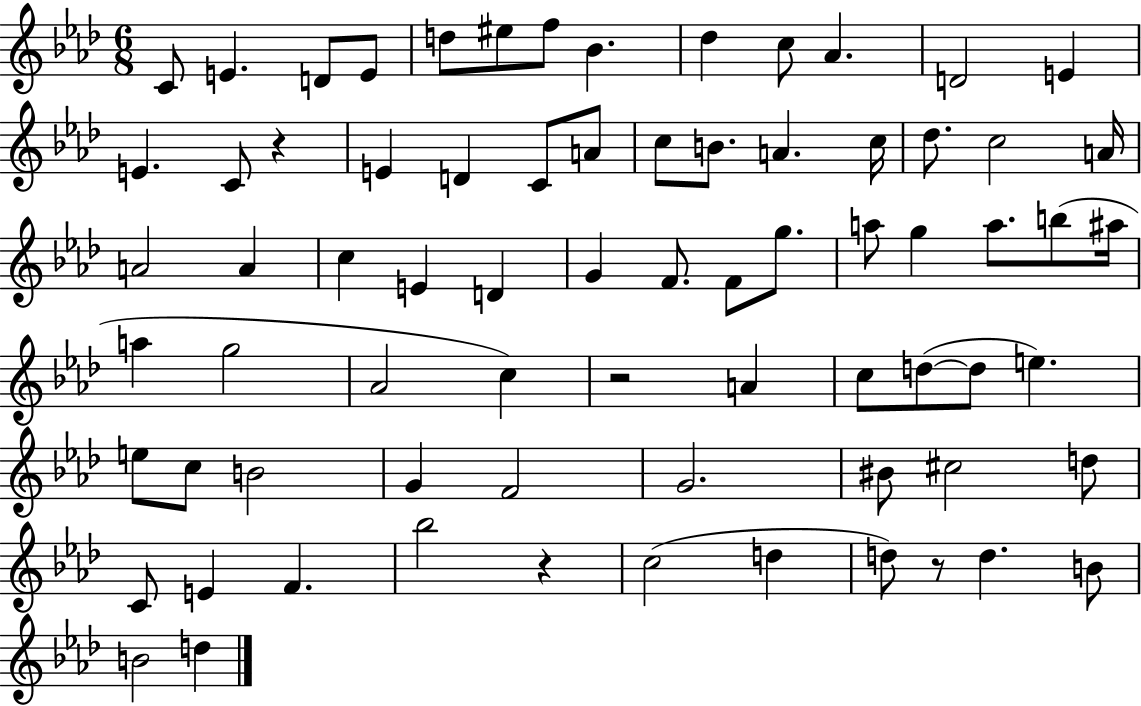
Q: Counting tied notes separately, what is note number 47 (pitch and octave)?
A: D5